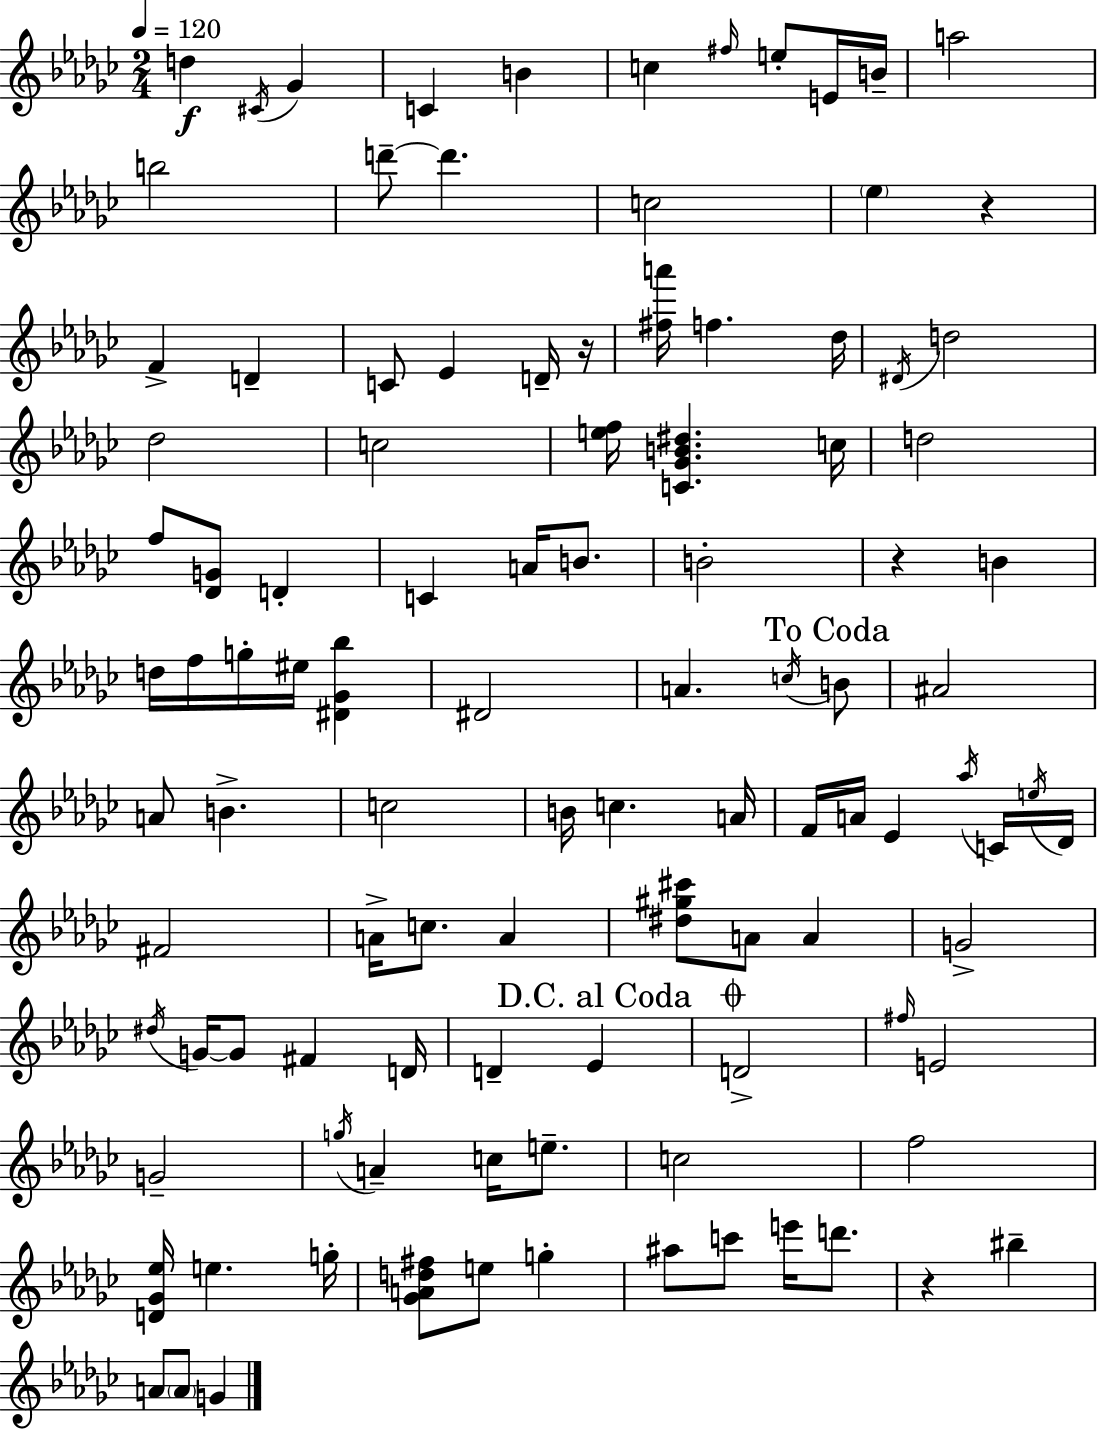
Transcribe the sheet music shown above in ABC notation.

X:1
T:
M:2/4
L:1/8
Q:1/4=120
K:Ebm
!f!=d2 {/^C/2} G2 | =C2 =B2 | =c2 {^f/2} .=e =E/2 !tenuto!=B/2 | =a4 |
=b4 | !tenuto!=d'- =d'3 | =c4 | e2 z2 |
!accent!F2 !tenuto!=D2 | =C E2 !tenuto!=D/2 z/2 | [^f=a']/2 =f3 d/2 | {/^D/2} =d4 |
d4 | =c4 | [=ef]/2 [=CG=B^d]3 =c/2 | =d4 |
f [D=G] .=D2 | =C2 =A/2 =B3/2 | .=B4 | z2 =B2 |
=d/2 f/2 .=g/2 ^e/2 [^D_Gb]2 | ^D4 | =A3 {/=c/2} =B "^To Coda"| ^A4 |
=A !accent!=B3 | =c4 | =B/2 =c3 =A/2 | F/2 =A/2 E2 {/_a/2} =C/2 {/=e/2} D/2 |
^F4 | !accent!=A/2 =c3/2 =A2 | [^d^g^c'] =A =A2 | !accent!=G4 |
{/^d/2} =G/2- =G ^F2 =D/2 | !tenuto!=D2 E2 "^D.C. al Coda"| !coda!!accent!=D4 | {^f/2} =E4 |
!tenuto!=G4 | {/=g/2} !tenuto!=A2 =c/2 !tenuto!=e3/2 | =c4 | f4 |
[=DGe]/2 =e3 .=g/2 | [G=A=d^f] =e .=g2 | ^a =c' =e'/2 =d'3/2 | z2 !tenuto!^b2 |
=A =A =G2 |]